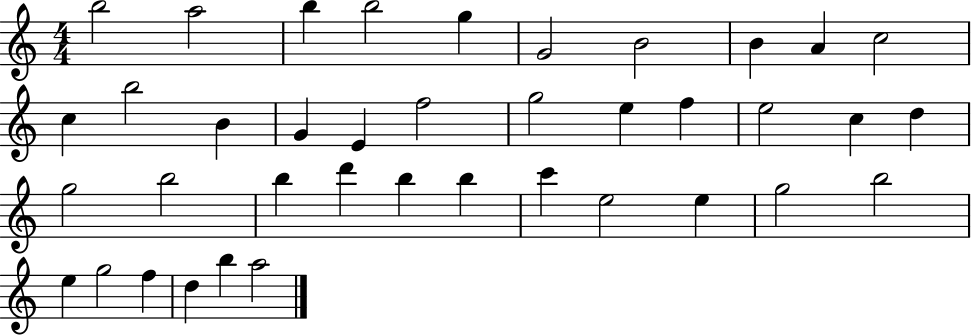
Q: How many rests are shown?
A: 0